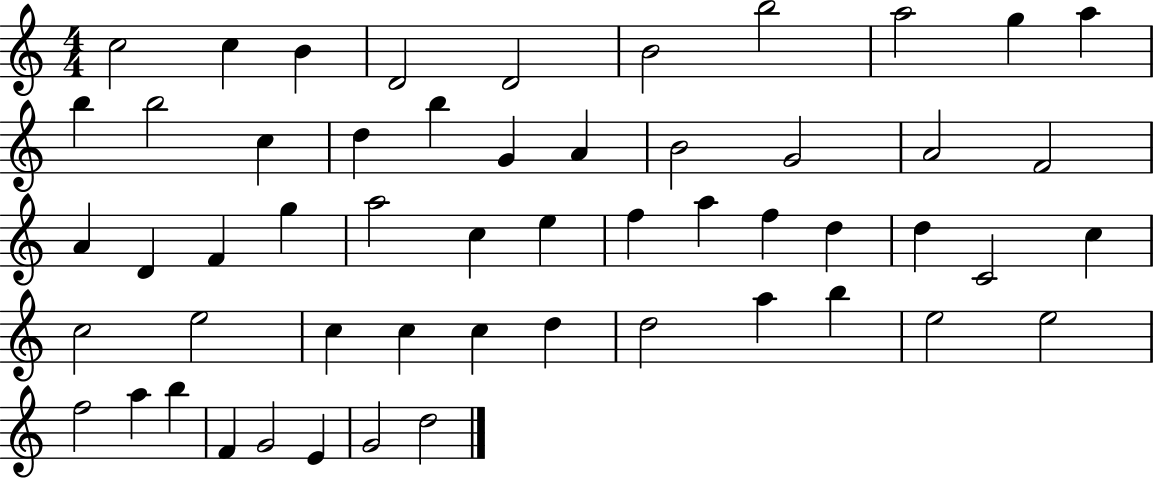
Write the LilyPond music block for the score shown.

{
  \clef treble
  \numericTimeSignature
  \time 4/4
  \key c \major
  c''2 c''4 b'4 | d'2 d'2 | b'2 b''2 | a''2 g''4 a''4 | \break b''4 b''2 c''4 | d''4 b''4 g'4 a'4 | b'2 g'2 | a'2 f'2 | \break a'4 d'4 f'4 g''4 | a''2 c''4 e''4 | f''4 a''4 f''4 d''4 | d''4 c'2 c''4 | \break c''2 e''2 | c''4 c''4 c''4 d''4 | d''2 a''4 b''4 | e''2 e''2 | \break f''2 a''4 b''4 | f'4 g'2 e'4 | g'2 d''2 | \bar "|."
}